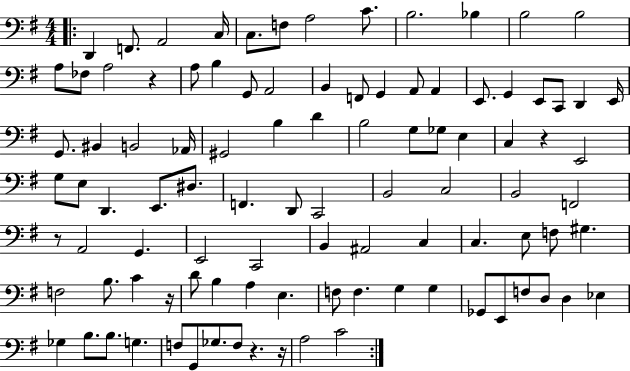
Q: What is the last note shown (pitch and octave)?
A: C4